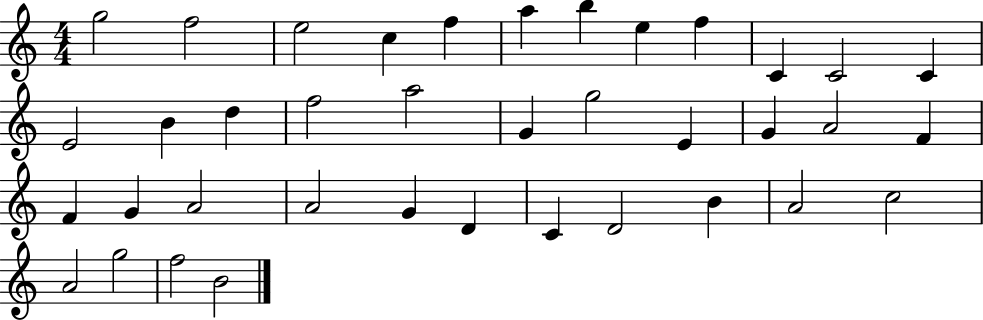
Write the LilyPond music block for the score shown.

{
  \clef treble
  \numericTimeSignature
  \time 4/4
  \key c \major
  g''2 f''2 | e''2 c''4 f''4 | a''4 b''4 e''4 f''4 | c'4 c'2 c'4 | \break e'2 b'4 d''4 | f''2 a''2 | g'4 g''2 e'4 | g'4 a'2 f'4 | \break f'4 g'4 a'2 | a'2 g'4 d'4 | c'4 d'2 b'4 | a'2 c''2 | \break a'2 g''2 | f''2 b'2 | \bar "|."
}